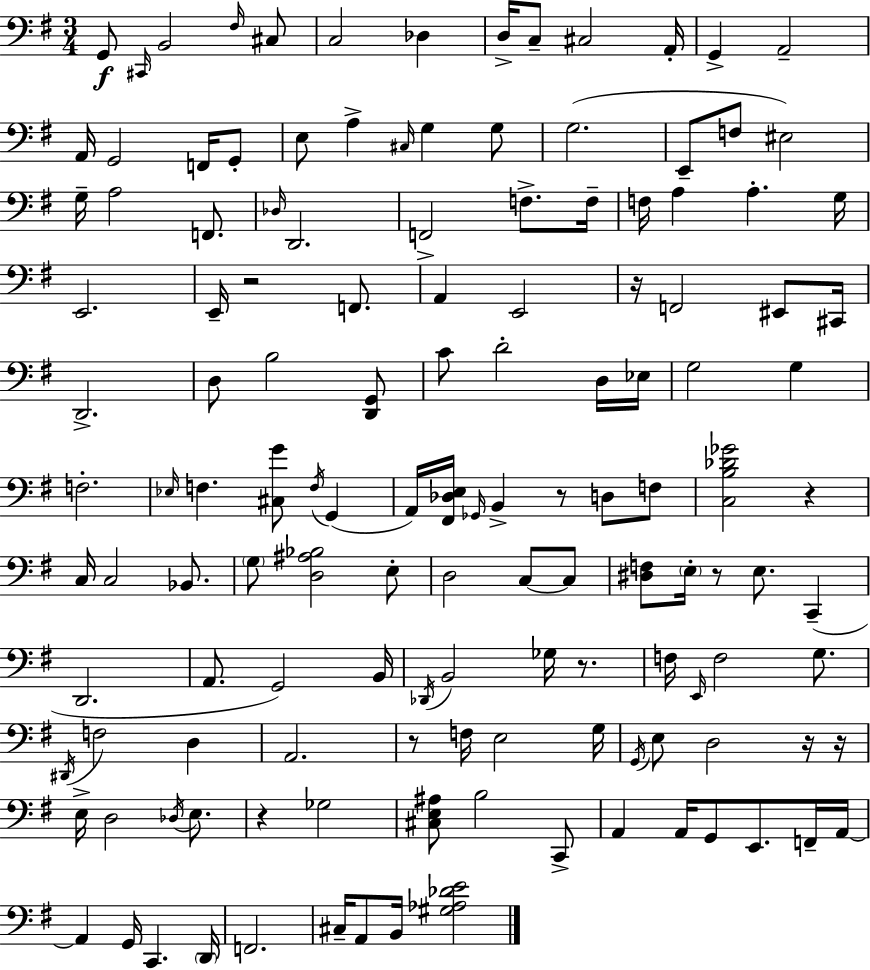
G2/e {C#2/s} B2/h {F#3/s} C#3/e C3/h Db3/q D3/s C3/e C#3/h A2/s G2/q A2/h A2/s G2/h F2/s G2/e E3/e A3/q {C#3/s} G3/q G3/e G3/h. E2/e F3/e E#3/h G3/s A3/h F2/e. {Db3/s} D2/h. F2/h F3/e. F3/s F3/s A3/q A3/q. G3/s E2/h. E2/s R/h F2/e. A2/q E2/h R/s F2/h E#2/e C#2/s D2/h. D3/e B3/h [D2,G2]/e C4/e D4/h D3/s Eb3/s G3/h G3/q F3/h. {Eb3/s} F3/q. [C#3,G4]/e {F3/s} G2/q A2/s [F#2,Db3,E3]/s {Gb2/s} B2/q R/e D3/e F3/e [C3,B3,Db4,Gb4]/h R/q C3/s C3/h Bb2/e. G3/e [D3,A#3,Bb3]/h E3/e D3/h C3/e C3/e [D#3,F3]/e E3/s R/e E3/e. C2/q D2/h. A2/e. G2/h B2/s {Db2/s} B2/h Gb3/s R/e. F3/s {E2/s} F3/h G3/e. {D#2/s} F3/h D3/q A2/h. R/e F3/s E3/h G3/s {G2/s} E3/e D3/h R/s R/s E3/s D3/h {Db3/s} E3/e. R/q Gb3/h [C#3,E3,A#3]/e B3/h C2/e A2/q A2/s G2/e E2/e. F2/s A2/s A2/q G2/s C2/q. D2/s F2/h. C#3/s A2/e B2/s [G#3,Ab3,Db4,E4]/h